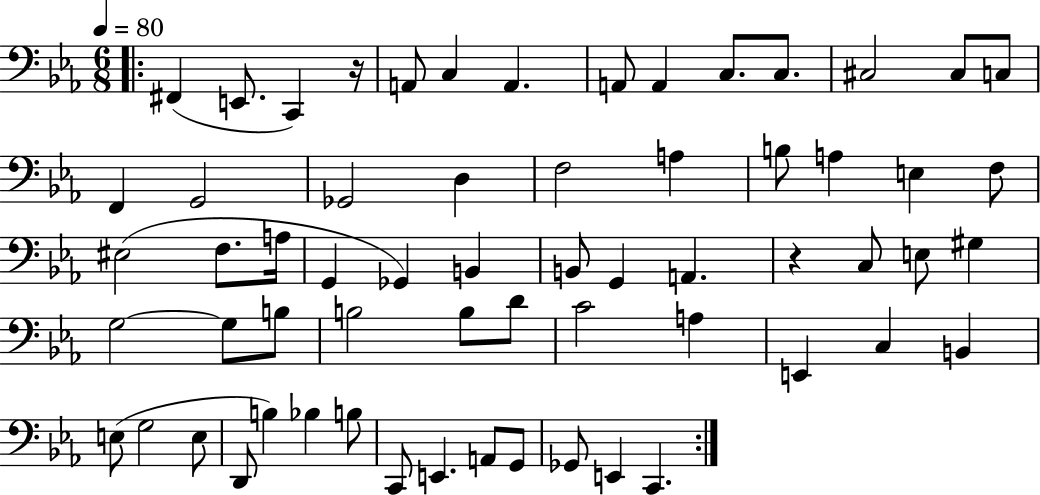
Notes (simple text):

F#2/q E2/e. C2/q R/s A2/e C3/q A2/q. A2/e A2/q C3/e. C3/e. C#3/h C#3/e C3/e F2/q G2/h Gb2/h D3/q F3/h A3/q B3/e A3/q E3/q F3/e E#3/h F3/e. A3/s G2/q Gb2/q B2/q B2/e G2/q A2/q. R/q C3/e E3/e G#3/q G3/h G3/e B3/e B3/h B3/e D4/e C4/h A3/q E2/q C3/q B2/q E3/e G3/h E3/e D2/e B3/q Bb3/q B3/e C2/e E2/q. A2/e G2/e Gb2/e E2/q C2/q.